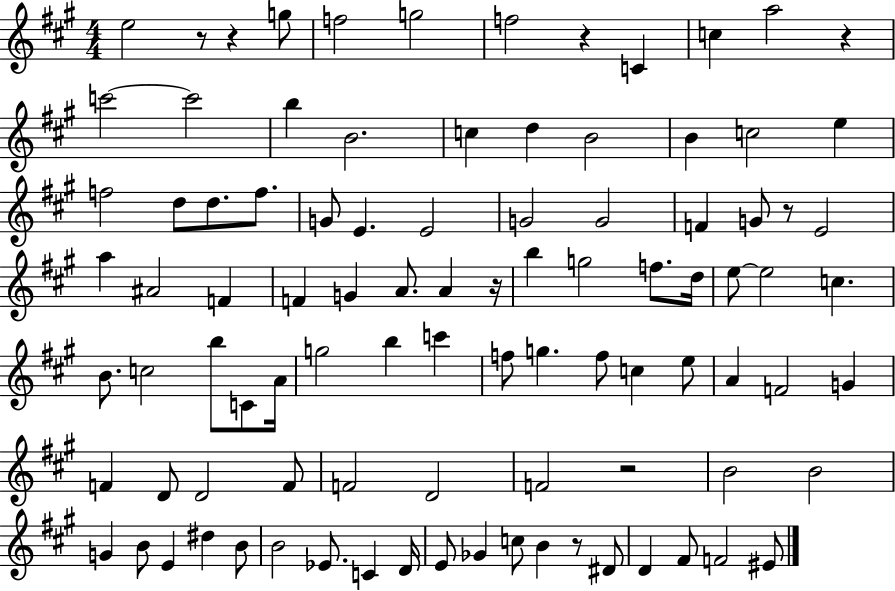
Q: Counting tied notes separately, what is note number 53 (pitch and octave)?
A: F5